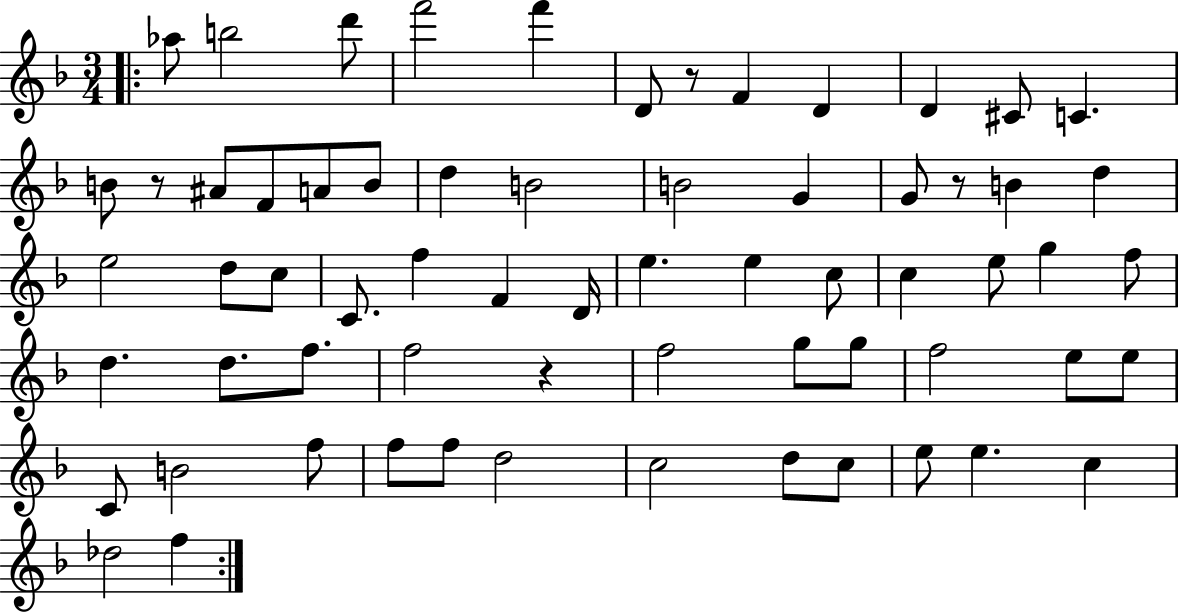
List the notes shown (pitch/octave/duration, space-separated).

Ab5/e B5/h D6/e F6/h F6/q D4/e R/e F4/q D4/q D4/q C#4/e C4/q. B4/e R/e A#4/e F4/e A4/e B4/e D5/q B4/h B4/h G4/q G4/e R/e B4/q D5/q E5/h D5/e C5/e C4/e. F5/q F4/q D4/s E5/q. E5/q C5/e C5/q E5/e G5/q F5/e D5/q. D5/e. F5/e. F5/h R/q F5/h G5/e G5/e F5/h E5/e E5/e C4/e B4/h F5/e F5/e F5/e D5/h C5/h D5/e C5/e E5/e E5/q. C5/q Db5/h F5/q